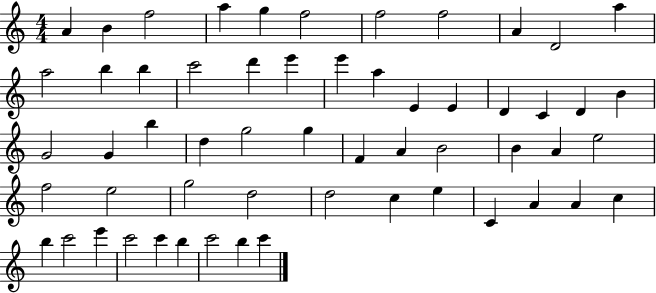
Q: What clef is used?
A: treble